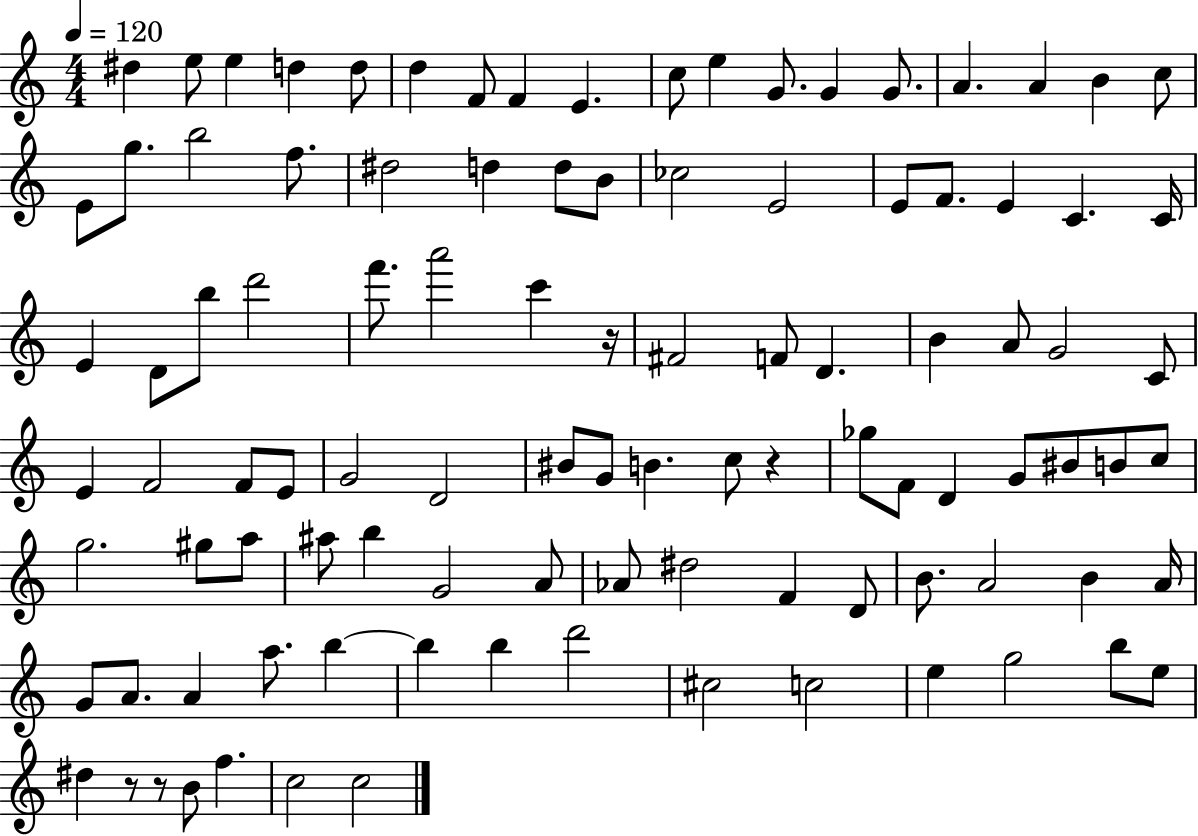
{
  \clef treble
  \numericTimeSignature
  \time 4/4
  \key c \major
  \tempo 4 = 120
  dis''4 e''8 e''4 d''4 d''8 | d''4 f'8 f'4 e'4. | c''8 e''4 g'8. g'4 g'8. | a'4. a'4 b'4 c''8 | \break e'8 g''8. b''2 f''8. | dis''2 d''4 d''8 b'8 | ces''2 e'2 | e'8 f'8. e'4 c'4. c'16 | \break e'4 d'8 b''8 d'''2 | f'''8. a'''2 c'''4 r16 | fis'2 f'8 d'4. | b'4 a'8 g'2 c'8 | \break e'4 f'2 f'8 e'8 | g'2 d'2 | bis'8 g'8 b'4. c''8 r4 | ges''8 f'8 d'4 g'8 bis'8 b'8 c''8 | \break g''2. gis''8 a''8 | ais''8 b''4 g'2 a'8 | aes'8 dis''2 f'4 d'8 | b'8. a'2 b'4 a'16 | \break g'8 a'8. a'4 a''8. b''4~ | b''4 b''4 d'''2 | cis''2 c''2 | e''4 g''2 b''8 e''8 | \break dis''4 r8 r8 b'8 f''4. | c''2 c''2 | \bar "|."
}